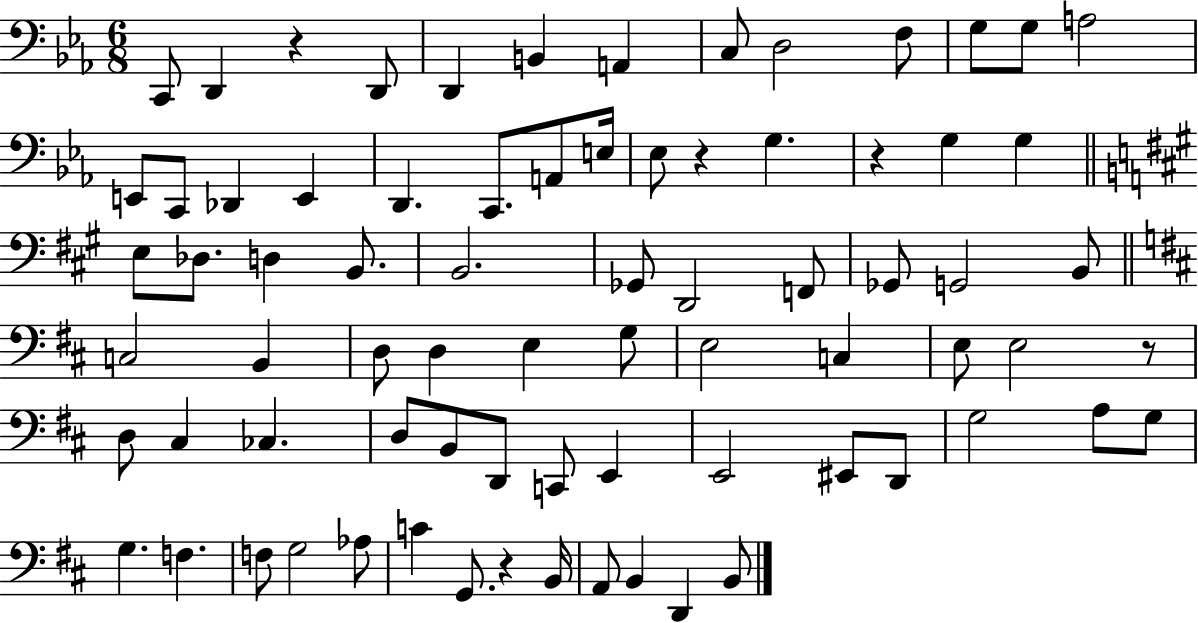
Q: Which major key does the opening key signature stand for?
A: Eb major